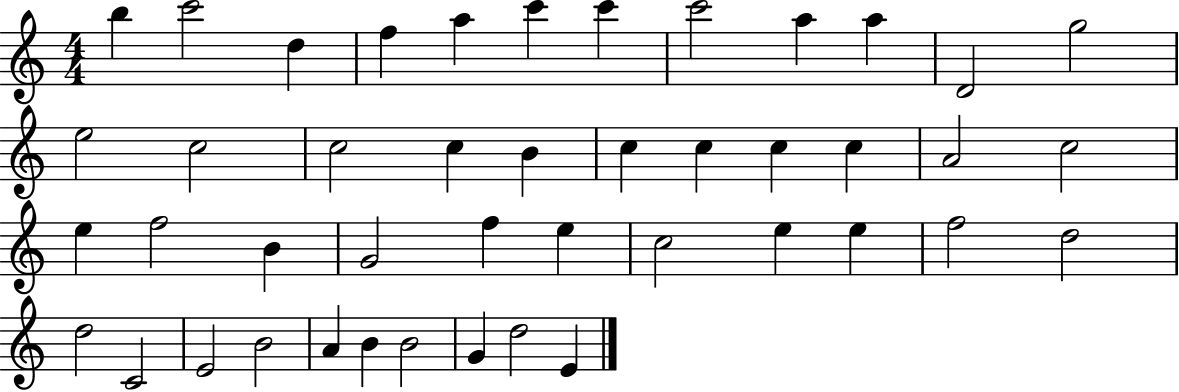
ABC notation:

X:1
T:
M:4/4
L:1/8
K:C
b2 c'4 d2 | f2 a2 c'2 c'2 | c'4 a2 a2 | D4 g4 |
e4 c4 | c4 c2 B2 | c2 c2 c2 c2 | A4 c4 |
e2 f4 B2 | G4 f2 e2 | c4 e2 e2 | f4 d4 |
d4 C4 | E4 B4 | A2 B2 B4 | G2 d4 E2 |]